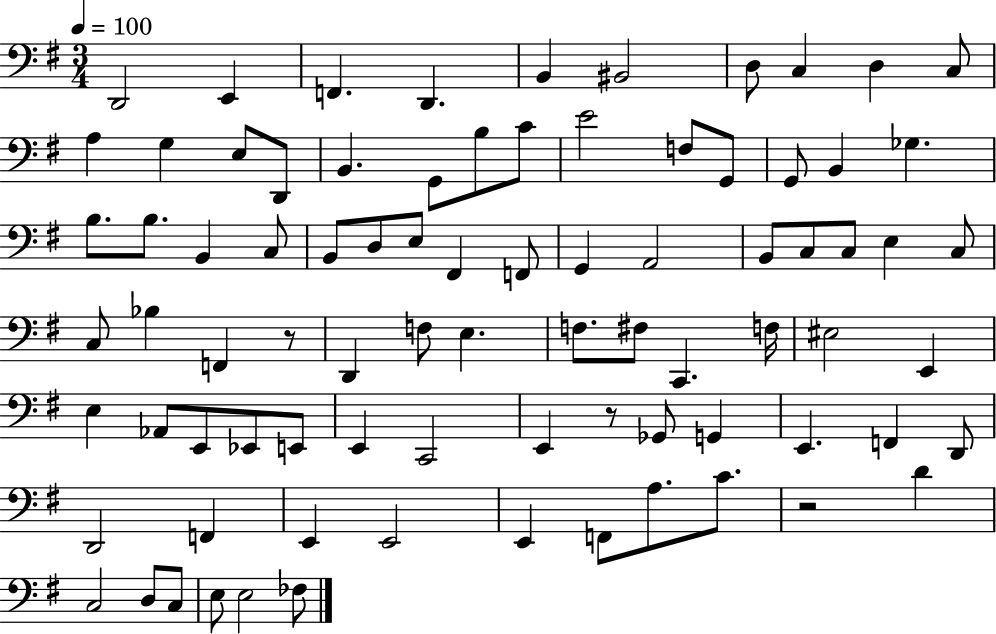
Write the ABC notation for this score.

X:1
T:
M:3/4
L:1/8
Q:1/4=100
K:G clef=bass
D,,4 E,,2 | =F,,3 D,,3 | B,,2 ^B,,4 | D, C,2 D,2 C, |
A,2 G,2 E, D,, | B,,3 G,, B, C | E4 =F, G,, | G,, B,,2 _G,3 |
B,3/2 B,3/2 B,,2 C, | B,, D, E, F,,2 =F,, | G,,2 A,,4 | B,, C, C, E,2 C, |
C, _B,2 =F,,2 z | D,,2 =F, E,3 | =F,3/2 ^F, C,,3 =F,/2 | ^E,4 =E,,2 |
E,2 _A,, E,, _E,, =E,, | E,,2 C,,4 | E,,2 z _G,, =G,,2 | E,,3 =F,,2 D,, |
D,,4 =F,,2 | E,,2 E,,4 | E,,2 =F,, A,3/2 C3/2 | z4 D2 |
C,4 D, C, | E, E,4 _F, |]